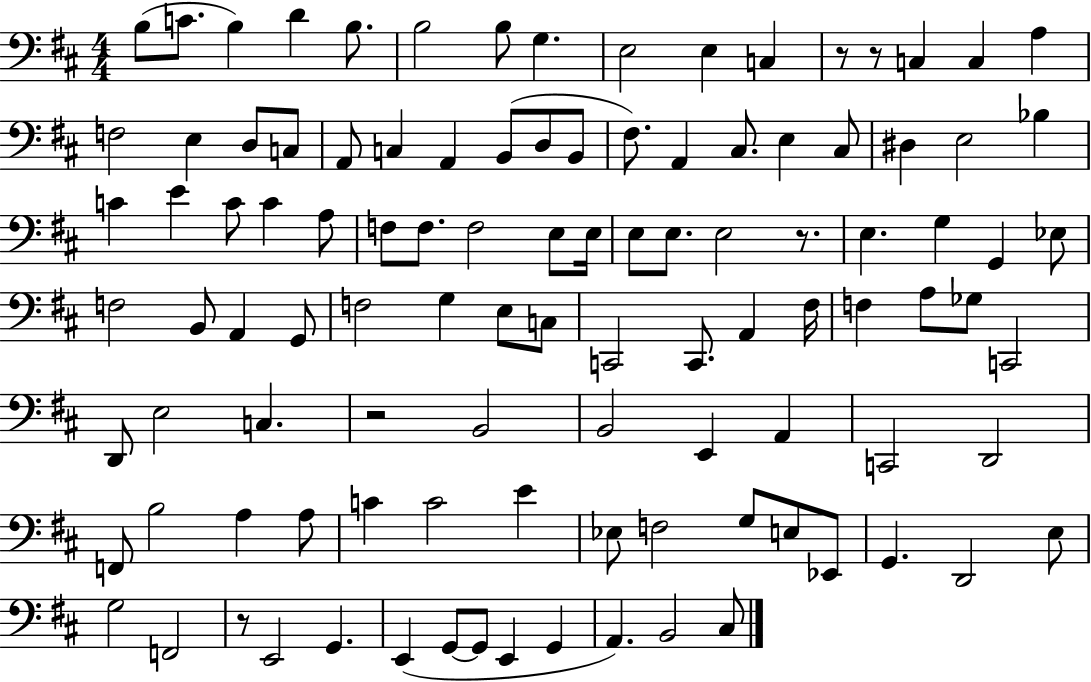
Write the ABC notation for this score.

X:1
T:
M:4/4
L:1/8
K:D clef=bass
(B, =C3/2 B,2) D2 B,3/2 | B,4 B, G,3 | E,4 E,2 =C,2 | z z =C,2 =C,2 A,2 |
=F,4 E,2 D, =C, | A,, =C,2 A,,2 (B,, D, B,, | F,3/2) A,,2 C,3/2 E,2 C, | ^D,2 E,4 _B,2 |
=C2 E2 =C =C2 A, | =F, =F,3/2 =F,4 E, E,/2 | E, E,3/2 E,4 z3/2 | E,3 G,2 G,,2 _E, |
=F,4 B,, A,,2 G,, | =F,4 G,2 E, =C, | =C,,4 =C,,3/2 A,,2 F,/2 | =F,2 A, _G, =C,,4 |
D,, E,4 =C,3 | z4 B,,4 | B,,4 E,,2 A,,2 | =C,,4 D,,4 |
=F,, B,4 A,2 A, | =C2 =C4 E2 | _E, =F,4 G, =E, _E,, | G,,3 D,,4 E, |
G,4 =F,,4 | z E,,4 G,,3 | (E,,2 G,,- G,, E,,2 G,,2 | A,,3) B,,4 C, |]